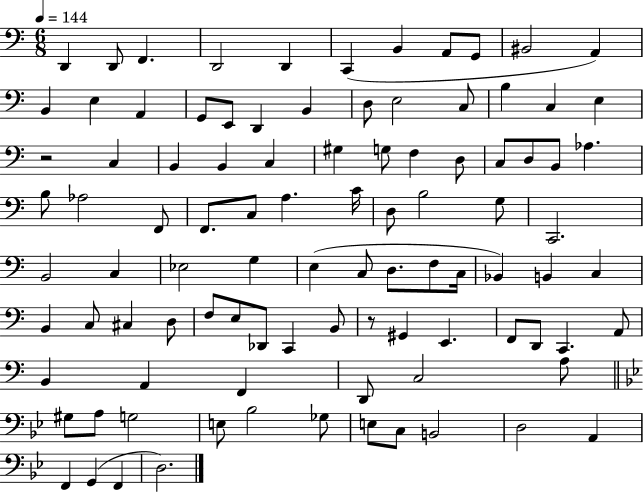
D2/q D2/e F2/q. D2/h D2/q C2/q B2/q A2/e G2/e B#2/h A2/q B2/q E3/q A2/q G2/e E2/e D2/q B2/q D3/e E3/h C3/e B3/q C3/q E3/q R/h C3/q B2/q B2/q C3/q G#3/q G3/e F3/q D3/e C3/e D3/e B2/e Ab3/q. B3/e Ab3/h F2/e F2/e. C3/e A3/q. C4/s D3/e B3/h G3/e C2/h. B2/h C3/q Eb3/h G3/q E3/q C3/e D3/e. F3/e C3/s Bb2/q B2/q C3/q B2/q C3/e C#3/q D3/e F3/e E3/e Db2/e C2/q B2/e R/e G#2/q E2/q. F2/e D2/e C2/q. A2/e B2/q A2/q F2/q D2/e C3/h A3/e G#3/e A3/e G3/h E3/e Bb3/h Gb3/e E3/e C3/e B2/h D3/h A2/q F2/q G2/q F2/q D3/h.